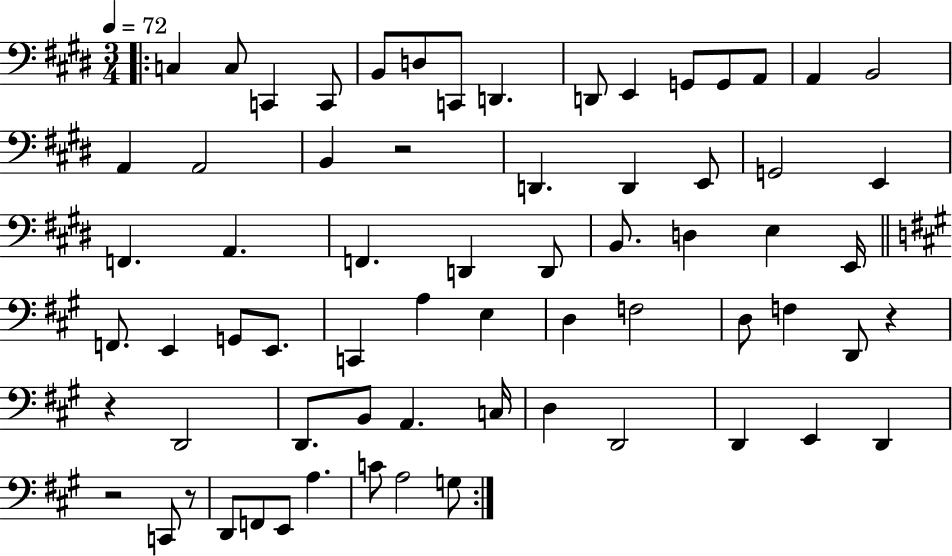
{
  \clef bass
  \numericTimeSignature
  \time 3/4
  \key e \major
  \tempo 4 = 72
  \repeat volta 2 { \bar ".|:" c4 c8 c,4 c,8 | b,8 d8 c,8 d,4. | d,8 e,4 g,8 g,8 a,8 | a,4 b,2 | \break a,4 a,2 | b,4 r2 | d,4. d,4 e,8 | g,2 e,4 | \break f,4. a,4. | f,4. d,4 d,8 | b,8. d4 e4 e,16 | \bar "||" \break \key a \major f,8. e,4 g,8 e,8. | c,4 a4 e4 | d4 f2 | d8 f4 d,8 r4 | \break r4 d,2 | d,8. b,8 a,4. c16 | d4 d,2 | d,4 e,4 d,4 | \break r2 c,8 r8 | d,8 f,8 e,8 a4. | c'8 a2 g8 | }
}